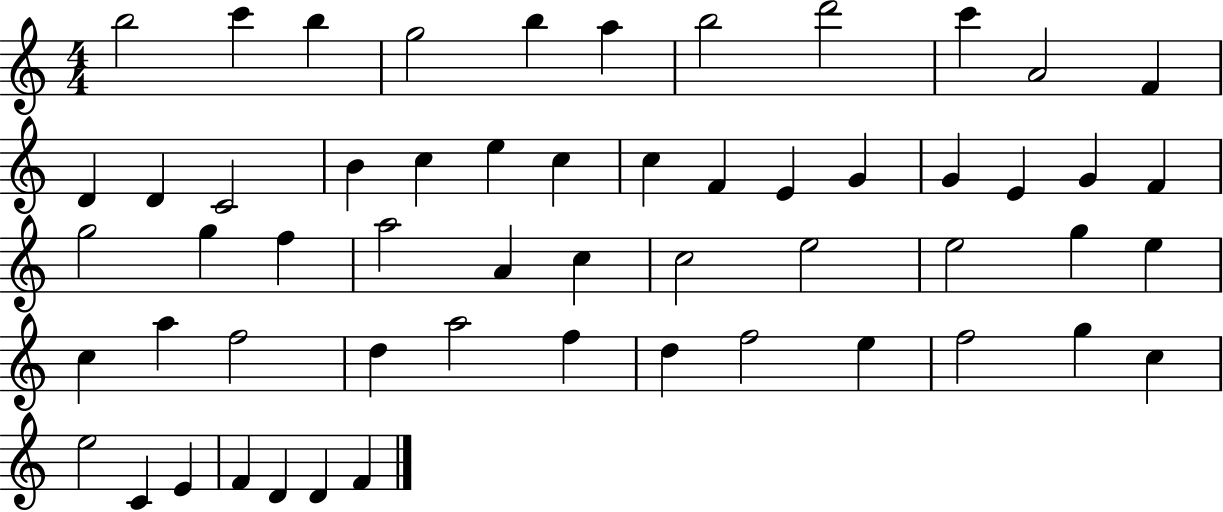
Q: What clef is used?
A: treble